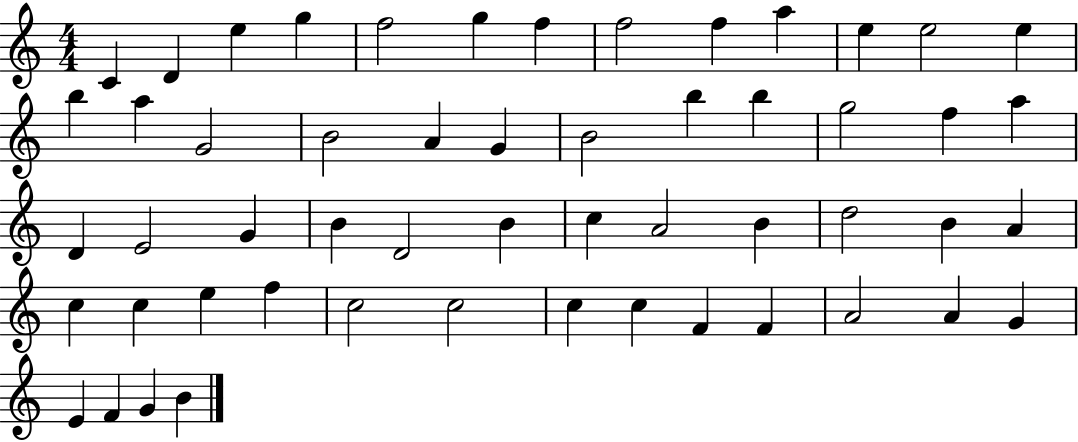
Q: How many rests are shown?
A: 0